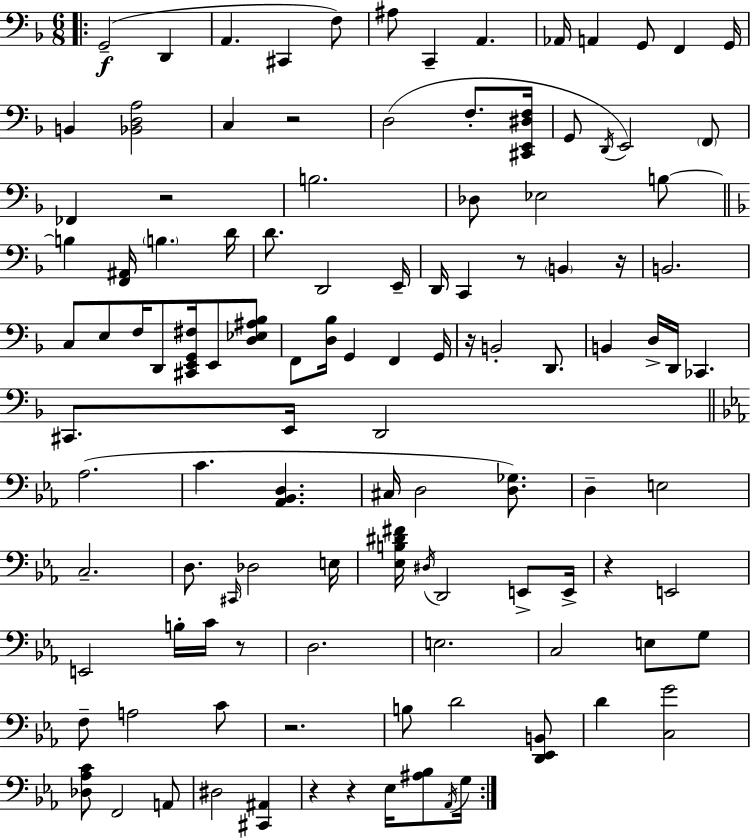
X:1
T:
M:6/8
L:1/8
K:F clef=bass
|: (!f!!tenuto!G,,4 D,,2 | A,,3 ^C,,2 F,) | ^A, !tenuto!C,,2 =A,,3 | _A,,/2 =A,,2 G,, F,,2 G,,/2 |
=B,,2 [_B,,D,A,]4 | C,2 z4 | (D,4 .F,3/2 [^C,,E,,^D,F,]/2 | G,, {/D,,/2} E,,4) F,, |
_F,,2 z4 | =B,6 | _D, _E,4 =B,- ||
K:F clef=bass
=B,2 [F,,^A,,]/2 =B,3 D/2 | D3/2 D,,4 !tenuto!E,,/2 | D,,/2 C,,2 z =B,,2 z/2 | =B,,6 |
C, E, F,/2 D,, [^C,,E,,G,,^F,]/2 E,, [D,_E,^A,B,] | F,, [D,B,]/2 G,,2 F,,2 G,,/2 | z/2 .=B,,4 D,,3/2 | =B,,2 !accent!D,/2 D,,/2 _C,,3 |
^C,,3/2 E,,/2 D,,4 ||
K:Eb clef=bass
(A,6 | C3 [A,,B,,D,]3 | ^C,/2 D,4 [D,_G,]3/2) | !tenuto!D,2 =E,4 |
!tenuto!C,6 | D,3/2 {^C,,/2} _D,4 =E,/2 | [E,=B,^D^F]/2 {/^D,/2} =D,,4 !accent!=E,, !accent!=E,,/2 | z2 =E,,4 |
=E,,4 .=B,/2 C/2 z | D,6 | =E,6 | C,4 =E, G, |
!tenuto!F, =A,4 C | z6 | =B, D4 [D,,E,,=B,,] | D2 [C,G]4 |
[_D,A,C] F,,4 =A,, | ^D,4 [^C,,^A,,]2 | z2 z2 E,/2 [^A,B,] {/_A,,/2} G,/2 :|